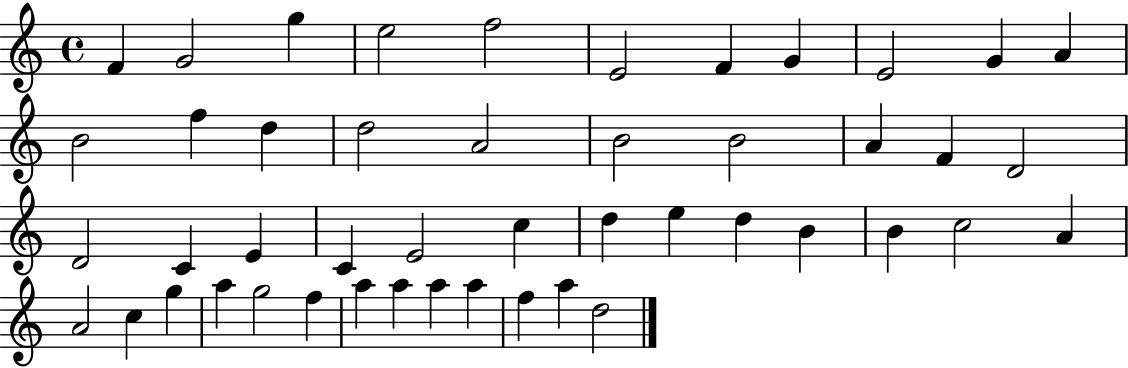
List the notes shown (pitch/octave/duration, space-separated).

F4/q G4/h G5/q E5/h F5/h E4/h F4/q G4/q E4/h G4/q A4/q B4/h F5/q D5/q D5/h A4/h B4/h B4/h A4/q F4/q D4/h D4/h C4/q E4/q C4/q E4/h C5/q D5/q E5/q D5/q B4/q B4/q C5/h A4/q A4/h C5/q G5/q A5/q G5/h F5/q A5/q A5/q A5/q A5/q F5/q A5/q D5/h